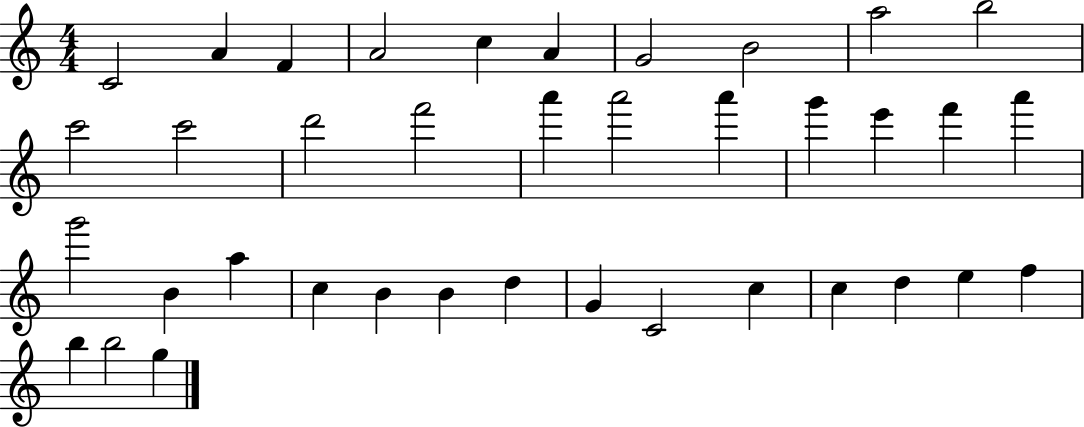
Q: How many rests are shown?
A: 0